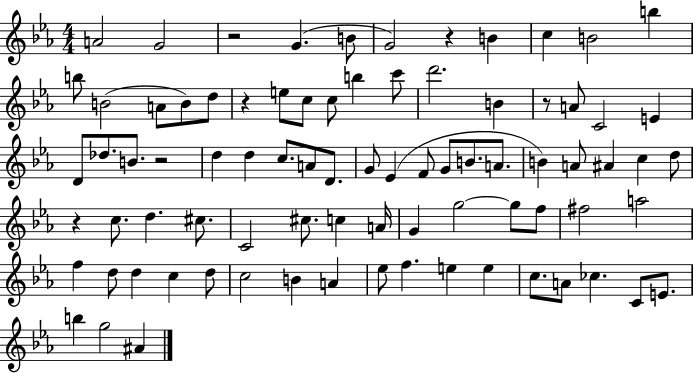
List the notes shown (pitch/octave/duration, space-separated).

A4/h G4/h R/h G4/q. B4/e G4/h R/q B4/q C5/q B4/h B5/q B5/e B4/h A4/e B4/e D5/e R/q E5/e C5/e C5/e B5/q C6/e D6/h. B4/q R/e A4/e C4/h E4/q D4/e Db5/e. B4/e. R/h D5/q D5/q C5/e. A4/e D4/e. G4/e Eb4/q F4/e G4/e B4/e. A4/e. B4/q A4/e A#4/q C5/q D5/e R/q C5/e. D5/q. C#5/e. C4/h C#5/e. C5/q A4/s G4/q G5/h G5/e F5/e F#5/h A5/h F5/q D5/e D5/q C5/q D5/e C5/h B4/q A4/q Eb5/e F5/q. E5/q E5/q C5/e. A4/e Cb5/q. C4/e E4/e. B5/q G5/h A#4/q